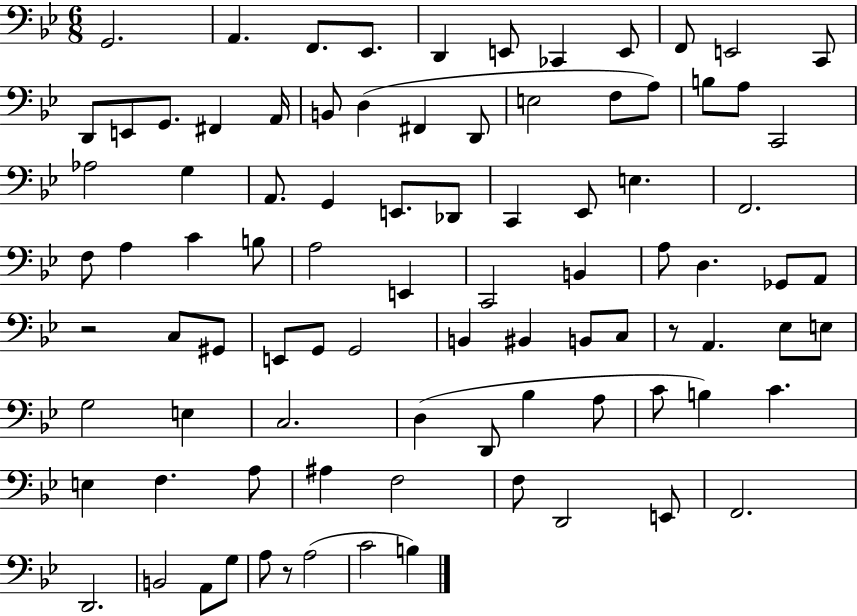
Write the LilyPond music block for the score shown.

{
  \clef bass
  \numericTimeSignature
  \time 6/8
  \key bes \major
  g,2. | a,4. f,8. ees,8. | d,4 e,8 ces,4 e,8 | f,8 e,2 c,8 | \break d,8 e,8 g,8. fis,4 a,16 | b,8 d4( fis,4 d,8 | e2 f8 a8) | b8 a8 c,2 | \break aes2 g4 | a,8. g,4 e,8. des,8 | c,4 ees,8 e4. | f,2. | \break f8 a4 c'4 b8 | a2 e,4 | c,2 b,4 | a8 d4. ges,8 a,8 | \break r2 c8 gis,8 | e,8 g,8 g,2 | b,4 bis,4 b,8 c8 | r8 a,4. ees8 e8 | \break g2 e4 | c2. | d4( d,8 bes4 a8 | c'8 b4) c'4. | \break e4 f4. a8 | ais4 f2 | f8 d,2 e,8 | f,2. | \break d,2. | b,2 a,8 g8 | a8 r8 a2( | c'2 b4) | \break \bar "|."
}